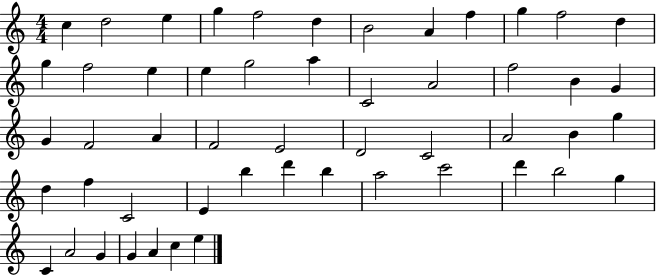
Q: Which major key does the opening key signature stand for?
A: C major